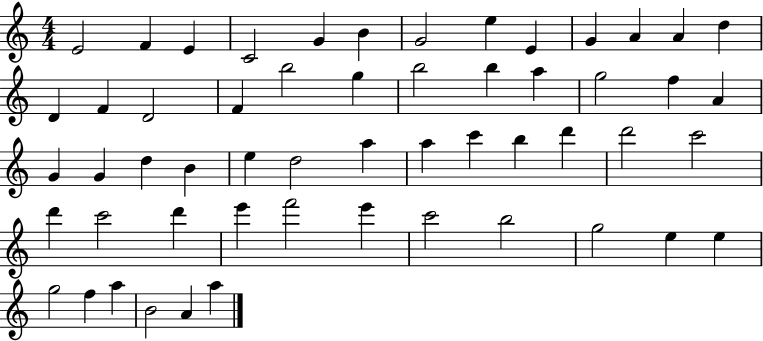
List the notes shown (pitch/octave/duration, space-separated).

E4/h F4/q E4/q C4/h G4/q B4/q G4/h E5/q E4/q G4/q A4/q A4/q D5/q D4/q F4/q D4/h F4/q B5/h G5/q B5/h B5/q A5/q G5/h F5/q A4/q G4/q G4/q D5/q B4/q E5/q D5/h A5/q A5/q C6/q B5/q D6/q D6/h C6/h D6/q C6/h D6/q E6/q F6/h E6/q C6/h B5/h G5/h E5/q E5/q G5/h F5/q A5/q B4/h A4/q A5/q